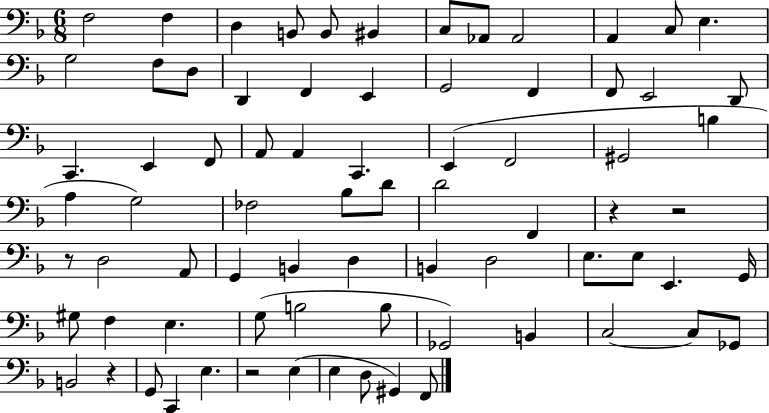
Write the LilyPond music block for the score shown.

{
  \clef bass
  \numericTimeSignature
  \time 6/8
  \key f \major
  f2 f4 | d4 b,8 b,8 bis,4 | c8 aes,8 aes,2 | a,4 c8 e4. | \break g2 f8 d8 | d,4 f,4 e,4 | g,2 f,4 | f,8 e,2 d,8 | \break c,4. e,4 f,8 | a,8 a,4 c,4. | e,4( f,2 | gis,2 b4 | \break a4 g2) | fes2 bes8 d'8 | d'2 f,4 | r4 r2 | \break r8 d2 a,8 | g,4 b,4 d4 | b,4 d2 | e8. e8 e,4. g,16 | \break gis8 f4 e4. | g8( b2 b8 | ges,2) b,4 | c2~ c8 ges,8 | \break b,2 r4 | g,8 c,4 e4. | r2 e4( | e4 d8 gis,4) f,8 | \break \bar "|."
}